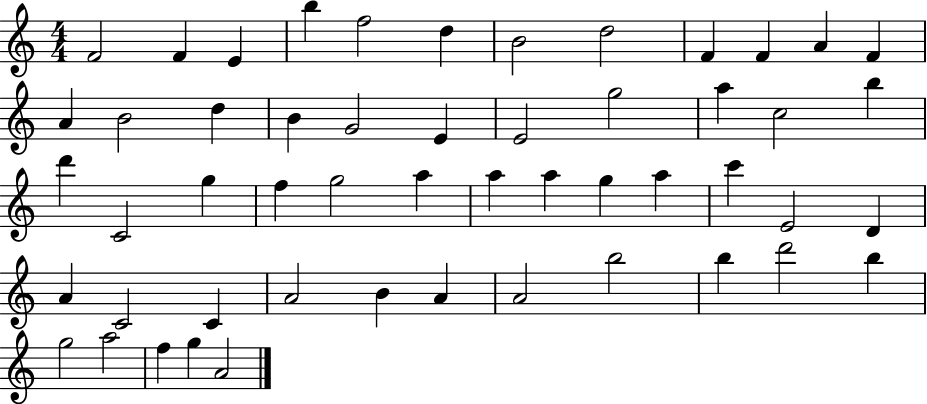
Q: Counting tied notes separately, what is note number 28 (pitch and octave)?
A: G5